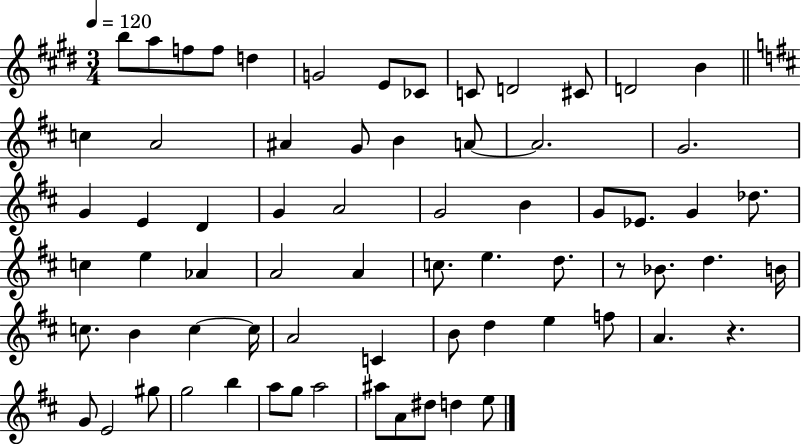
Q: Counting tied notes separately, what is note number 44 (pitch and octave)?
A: C5